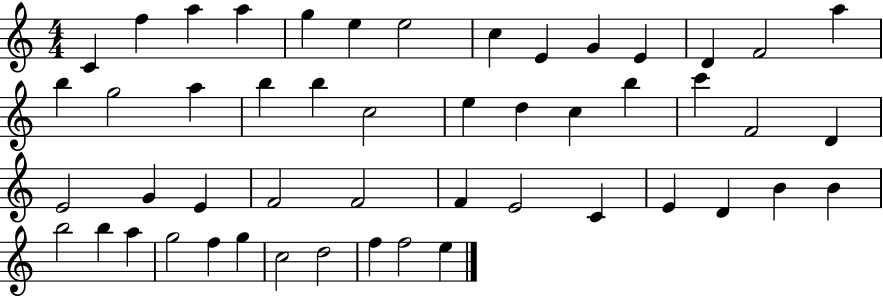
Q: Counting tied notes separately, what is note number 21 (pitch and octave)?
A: E5